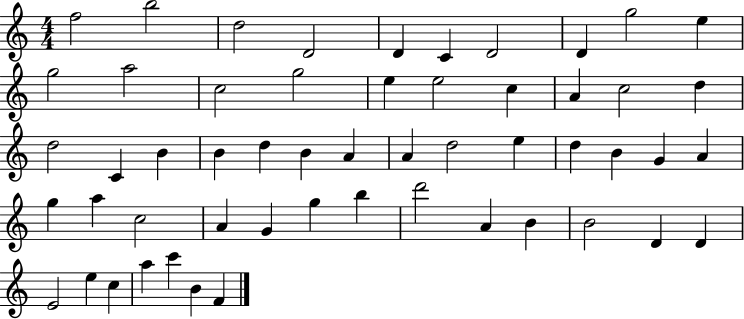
F5/h B5/h D5/h D4/h D4/q C4/q D4/h D4/q G5/h E5/q G5/h A5/h C5/h G5/h E5/q E5/h C5/q A4/q C5/h D5/q D5/h C4/q B4/q B4/q D5/q B4/q A4/q A4/q D5/h E5/q D5/q B4/q G4/q A4/q G5/q A5/q C5/h A4/q G4/q G5/q B5/q D6/h A4/q B4/q B4/h D4/q D4/q E4/h E5/q C5/q A5/q C6/q B4/q F4/q